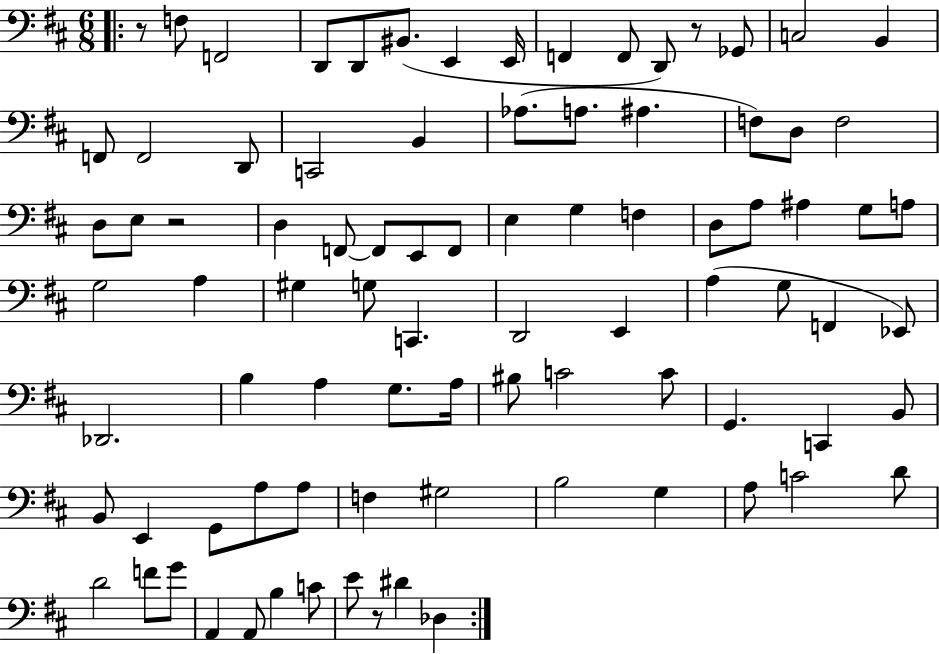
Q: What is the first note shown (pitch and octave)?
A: F3